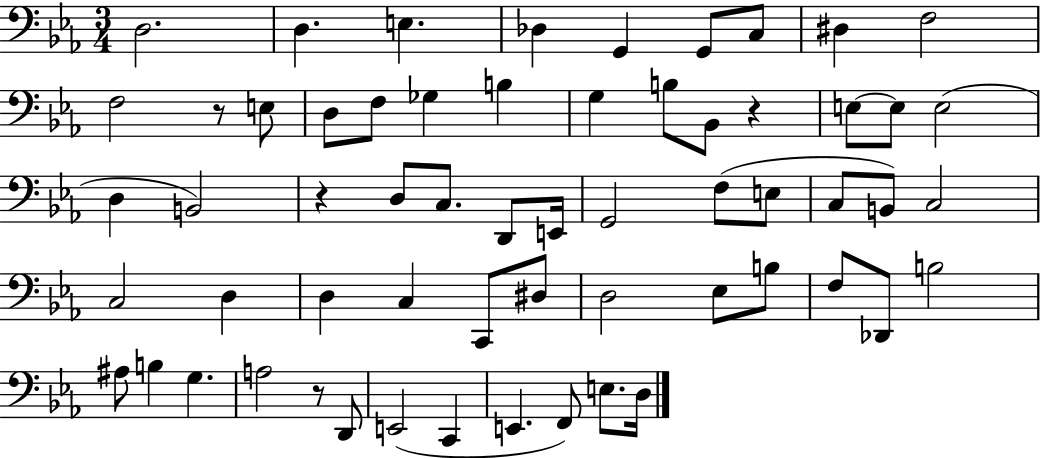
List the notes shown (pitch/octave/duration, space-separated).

D3/h. D3/q. E3/q. Db3/q G2/q G2/e C3/e D#3/q F3/h F3/h R/e E3/e D3/e F3/e Gb3/q B3/q G3/q B3/e Bb2/e R/q E3/e E3/e E3/h D3/q B2/h R/q D3/e C3/e. D2/e E2/s G2/h F3/e E3/e C3/e B2/e C3/h C3/h D3/q D3/q C3/q C2/e D#3/e D3/h Eb3/e B3/e F3/e Db2/e B3/h A#3/e B3/q G3/q. A3/h R/e D2/e E2/h C2/q E2/q. F2/e E3/e. D3/s